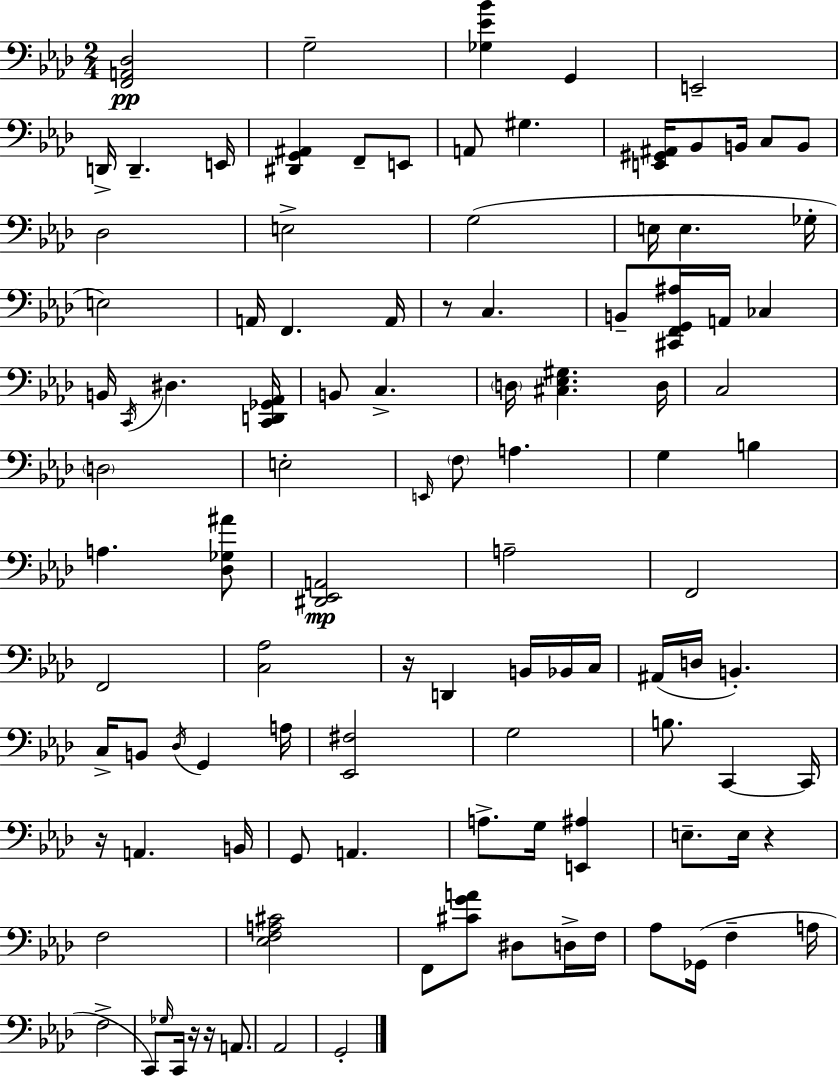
{
  \clef bass
  \numericTimeSignature
  \time 2/4
  \key f \minor
  <f, a, des>2\pp | g2-- | <ges ees' bes'>4 g,4 | e,2-- | \break d,16-> d,4.-- e,16 | <dis, g, ais,>4 f,8-- e,8 | a,8 gis4. | <e, gis, ais,>16 bes,8 b,16 c8 b,8 | \break des2 | e2-> | g2( | e16 e4. ges16-. | \break e2) | a,16 f,4. a,16 | r8 c4. | b,8-- <cis, f, g, ais>16 a,16 ces4 | \break b,16 \acciaccatura { c,16 } dis4. <c, d, ges, aes,>16 | b,8 c4.-> | \parenthesize d16 <cis ees gis>4. d16 | c2 | \break \parenthesize d2 | e2-. | \grace { e,16 } \parenthesize f8 a4. | g4 b4 | \break a4. <des ges ais'>8 | <dis, ees, a,>2\mp | a2-- | f,2 | \break f,2 | <c aes>2 | r16 d,4 b,16 bes,16 c16 | ais,16( d16 b,4.-.) | \break c16-> b,8 \acciaccatura { des16 } g,4 a16 | <ees, fis>2 | g2 | b8. c,4~ c,16 | \break r16 a,4. b,16 | g,8 a,4. | a8.-> g16 <e, ais>4 | e8.-- e16 r4 | \break f2 | <ees f a cis'>2 | f,8 <cis' g' a'>8 dis8 d16-> f16 | aes8 ges,16( f4-- a16 | \break f2-> | c,8) \grace { ges16 } c,16 r16 r16 a,8. | aes,2 | g,2-. | \break \bar "|."
}